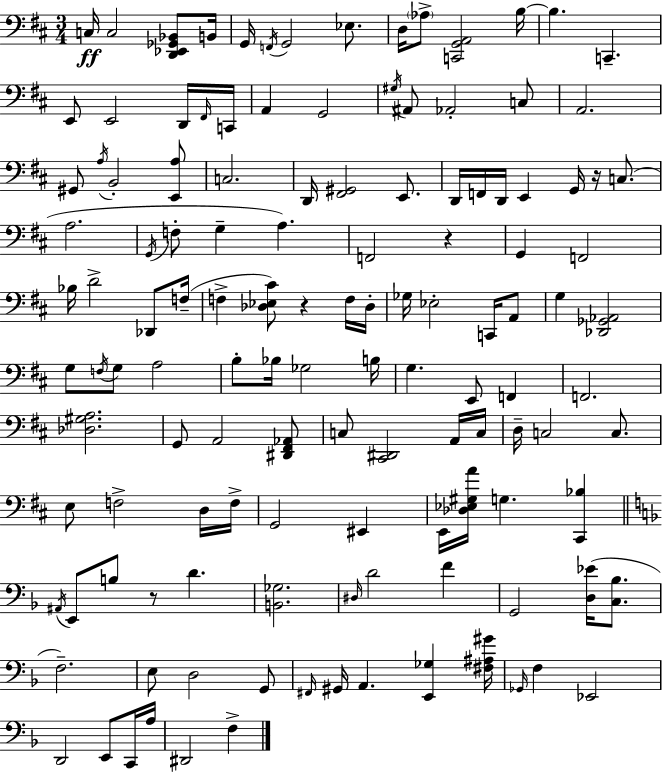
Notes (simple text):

C3/s C3/h [D2,Eb2,Gb2,Bb2]/e B2/s G2/s {F2/s} G2/h Eb3/e. D3/s Ab3/e [C2,G2,A2]/h B3/s B3/q. C2/q. E2/e E2/h D2/s {F#2/s} C2/s A2/q G2/h {G#3/s} A#2/e Ab2/h C3/e A2/h. G#2/e {A3/s} B2/h [E2,A3]/e C3/h. D2/s [F#2,G#2]/h E2/e. D2/s F2/s D2/s E2/q G2/s R/s C3/e. A3/h. {G2/s} F3/e G3/q A3/q. F2/h R/q G2/q F2/h Bb3/s D4/h Db2/e F3/s F3/q [Db3,Eb3,C#4]/e R/q F3/s Db3/s Gb3/s Eb3/h C2/s A2/e G3/q [Db2,Gb2,Ab2]/h G3/e {F3/s} G3/e A3/h B3/e Bb3/s Gb3/h B3/s G3/q. E2/e F2/q F2/h. [Db3,G#3,A3]/h. G2/e A2/h [D#2,F#2,Ab2]/e C3/e [C#2,D#2]/h A2/s C3/s D3/s C3/h C3/e. E3/e F3/h D3/s F3/s G2/h E#2/q E2/s [Db3,Eb3,G#3,A4]/s G3/q. [C#2,Bb3]/q {A#2/s} E2/e B3/e R/e D4/q. [B2,Gb3]/h. {D#3/s} D4/h F4/q G2/h [D3,Eb4]/s [C3,Bb3]/e. F3/h. E3/e D3/h G2/e {F#2/s} G#2/s A2/q. [E2,Gb3]/q [F#3,A#3,G#4]/s {Gb2/s} F3/q Eb2/h D2/h E2/e C2/s A3/s D#2/h F3/q